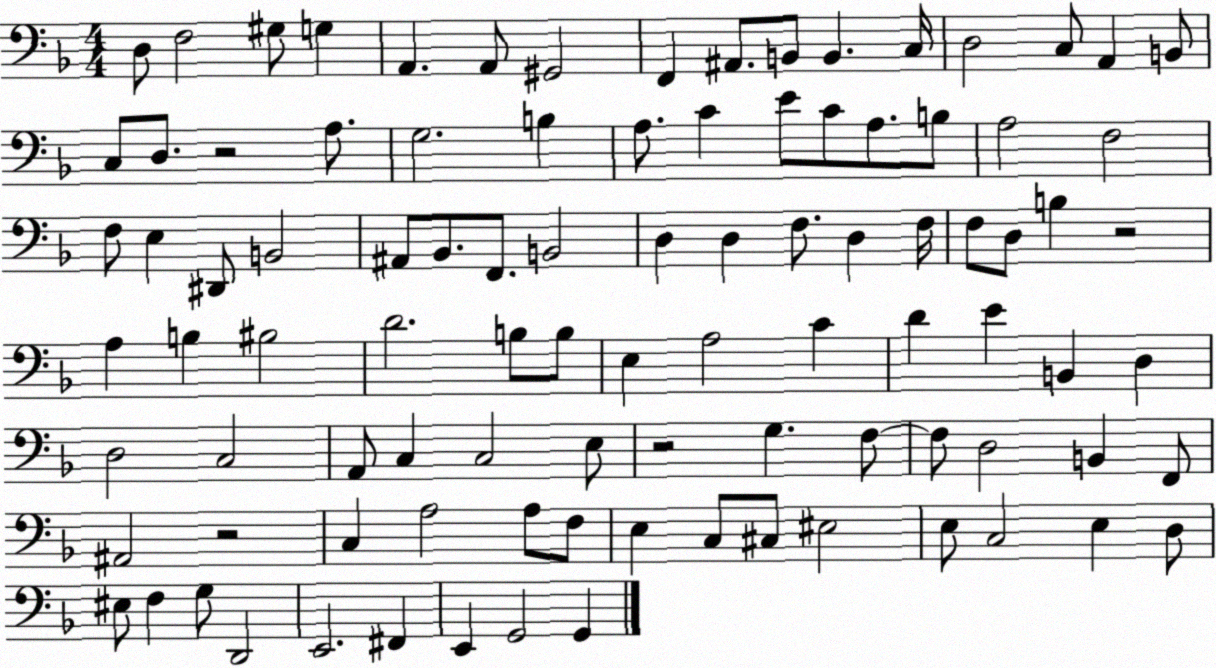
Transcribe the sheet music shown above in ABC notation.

X:1
T:
M:4/4
L:1/8
K:F clef=bass
D, F,4 ^G, =G,2 | A,,3 A,, ^G,,4 | F,,2 ^A,,3/2 =B,, =B,,3 C,/2 | D,4 C, A,,2 =B,, |
C, D,3/2 z4 A,3/2 | G,6 =B,2 | A,3/2 C2 E C A,3/2 =B, | A,4 F,4 |
F, E,2 ^D,, =B,,4 | ^A,, B,,3/2 F,,3/2 =B,,4 | D,2 D,2 F,3/2 D,2 F,/2 | F, D, =B,2 z4 |
A,2 =B,2 ^B,4 | D6 =B, =B, | E,2 A,4 C2 | D2 E2 =B,,2 D,2 |
D,4 C,4 | A,, C,2 C,4 E, | z4 G,3 F,- | F, D,4 =B,,2 F,, |
^A,,4 z4 | C,2 A,4 A, F, | E,2 C, ^C, ^E,4 | E, C,4 E,2 D, |
^E, F,2 G, D,,4 | E,,6 ^F,,2 | E,,2 G,,4 G,,2 |]